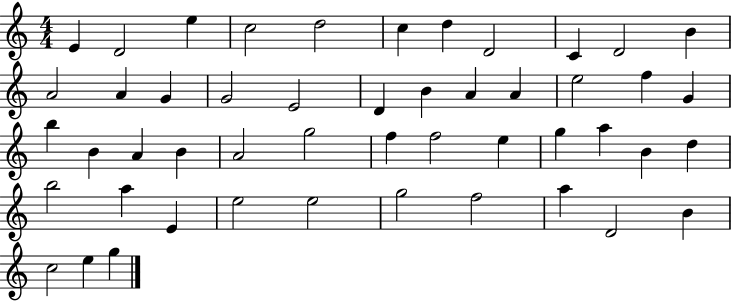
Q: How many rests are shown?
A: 0